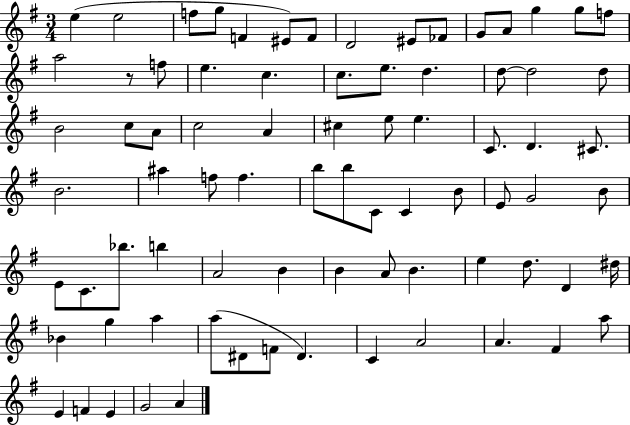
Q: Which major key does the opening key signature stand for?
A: G major